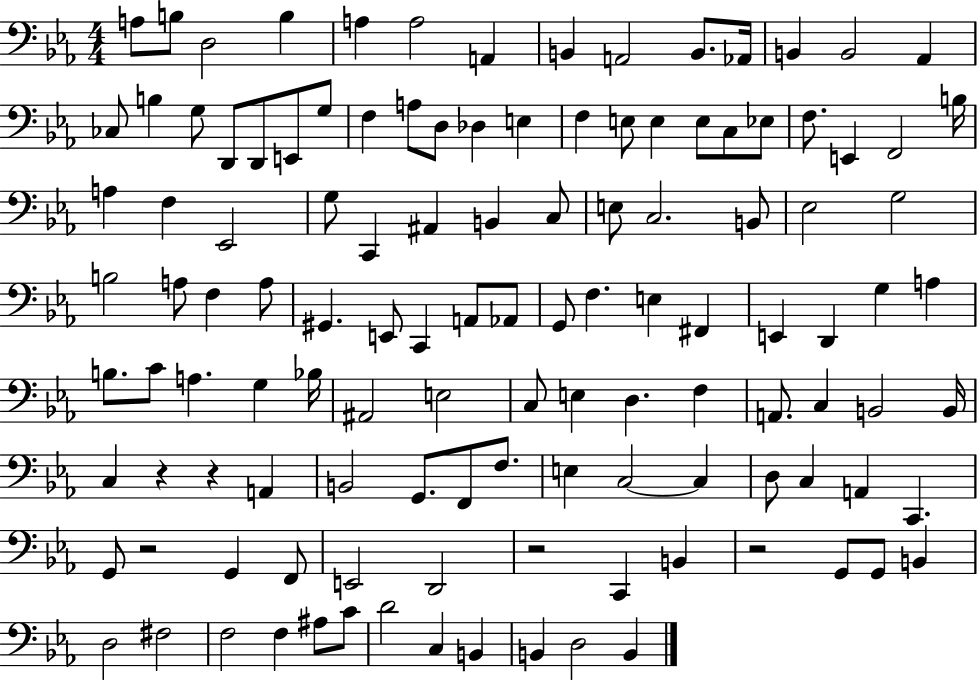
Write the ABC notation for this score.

X:1
T:
M:4/4
L:1/8
K:Eb clef=bass
=A, =B, D,4 =B,2 | =A,2 =A,4 =A,,2 | =B,,2 =A,,4 =B,,3/2 _A,,/2 | =B,,2 =B,,4 A,,2 |
_C, =B,2 G, D,, D,, =E,, G, | F,2 =A, D, _D,2 =E,2 | F,2 =E, =E,2 =E, C, _E, | F,3/2 =E,,2 F,,4 =B,/2 |
=A,2 F,2 E,,4 | G, C,,2 ^A,,2 =B,,2 C, | =E, C,6 =B,, | E,4 G,4 |
=B,4 =A, F,2 =A, | ^G,,3 =E,, C,,2 =A,, _A,, | G,, F,3 =E,2 ^F,,2 | =E,,2 D,,2 G,2 =A,2 |
=B,3/2 C =A,3 G,2 _B,/2 | ^A,,4 =E,4 | C, =E,2 D,3 F,2 | =A,,3/2 C,2 =B,,4 =B,,/2 |
C,2 z2 z2 =A,,2 | =B,,4 G,,3/2 F,, F,3/2 | =E,2 C,4- C,2 | D, C,2 =A,,2 C,,3 |
G,, z4 G,,2 F,, | =E,,4 D,,4 | z4 C,,2 =B,,2 | z4 G,, G,, =B,,2 |
D,4 ^F,4 | F,4 F,2 ^A, C | D4 C,2 =B,,2 | =B,,2 D,4 =B,,2 |]